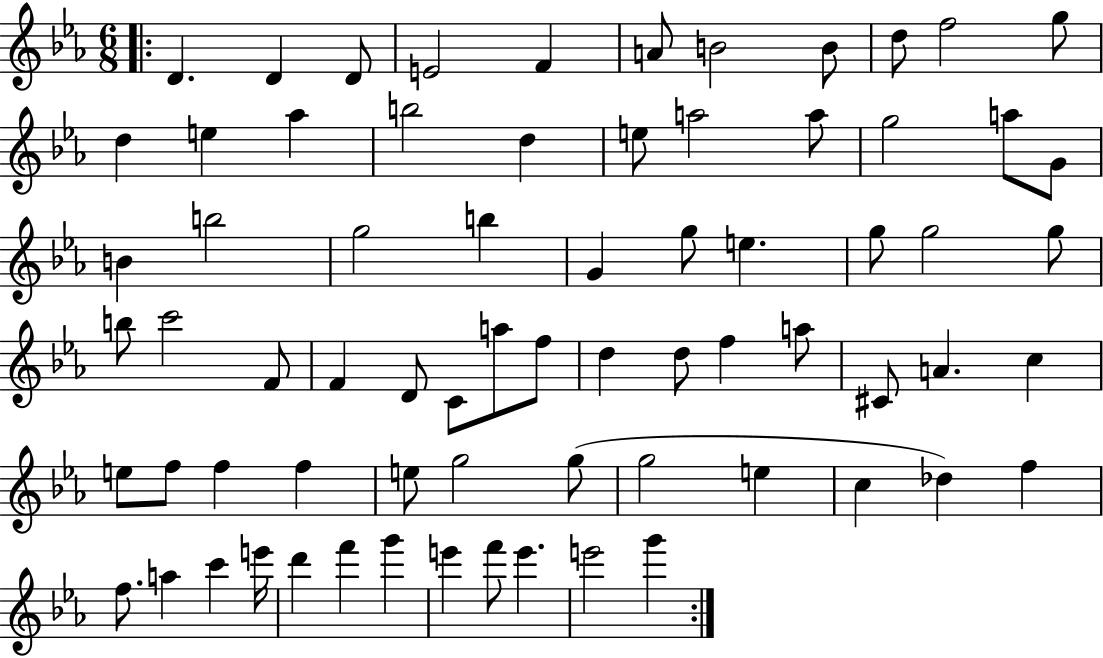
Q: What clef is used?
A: treble